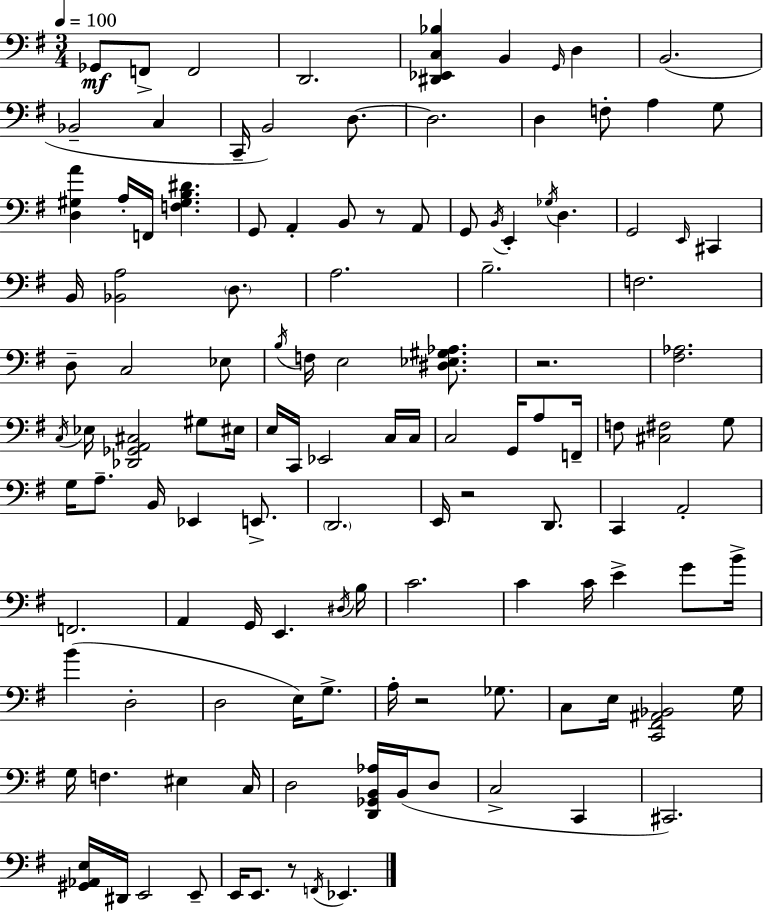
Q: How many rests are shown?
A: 5